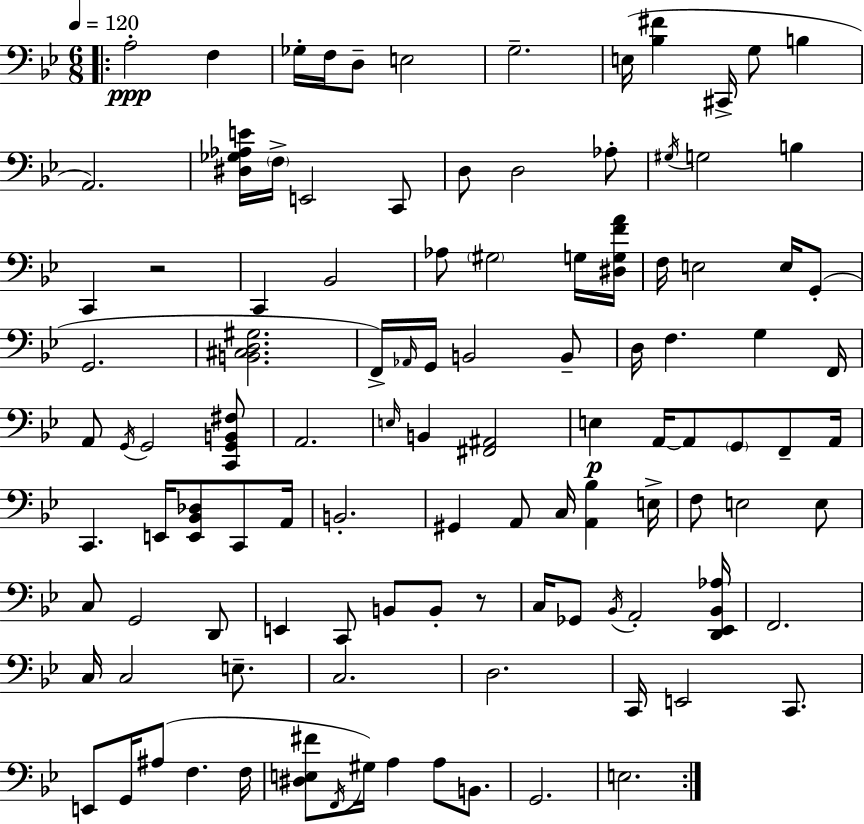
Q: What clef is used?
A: bass